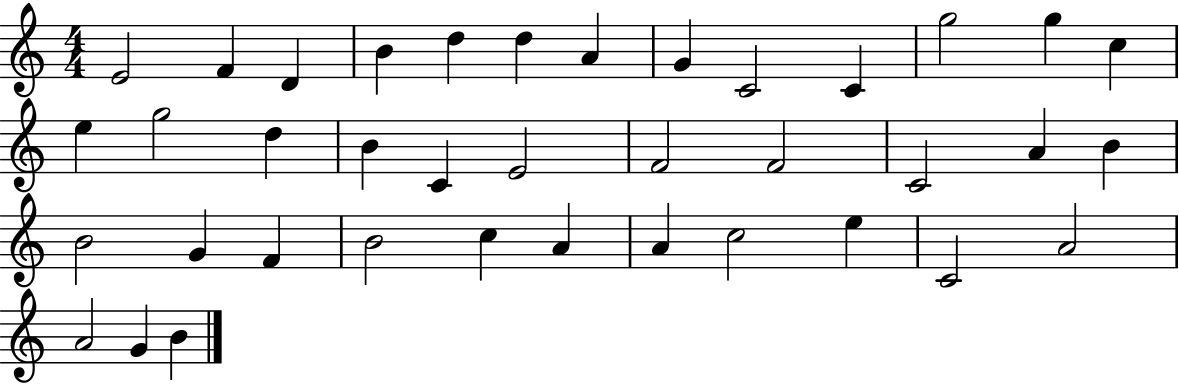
{
  \clef treble
  \numericTimeSignature
  \time 4/4
  \key c \major
  e'2 f'4 d'4 | b'4 d''4 d''4 a'4 | g'4 c'2 c'4 | g''2 g''4 c''4 | \break e''4 g''2 d''4 | b'4 c'4 e'2 | f'2 f'2 | c'2 a'4 b'4 | \break b'2 g'4 f'4 | b'2 c''4 a'4 | a'4 c''2 e''4 | c'2 a'2 | \break a'2 g'4 b'4 | \bar "|."
}